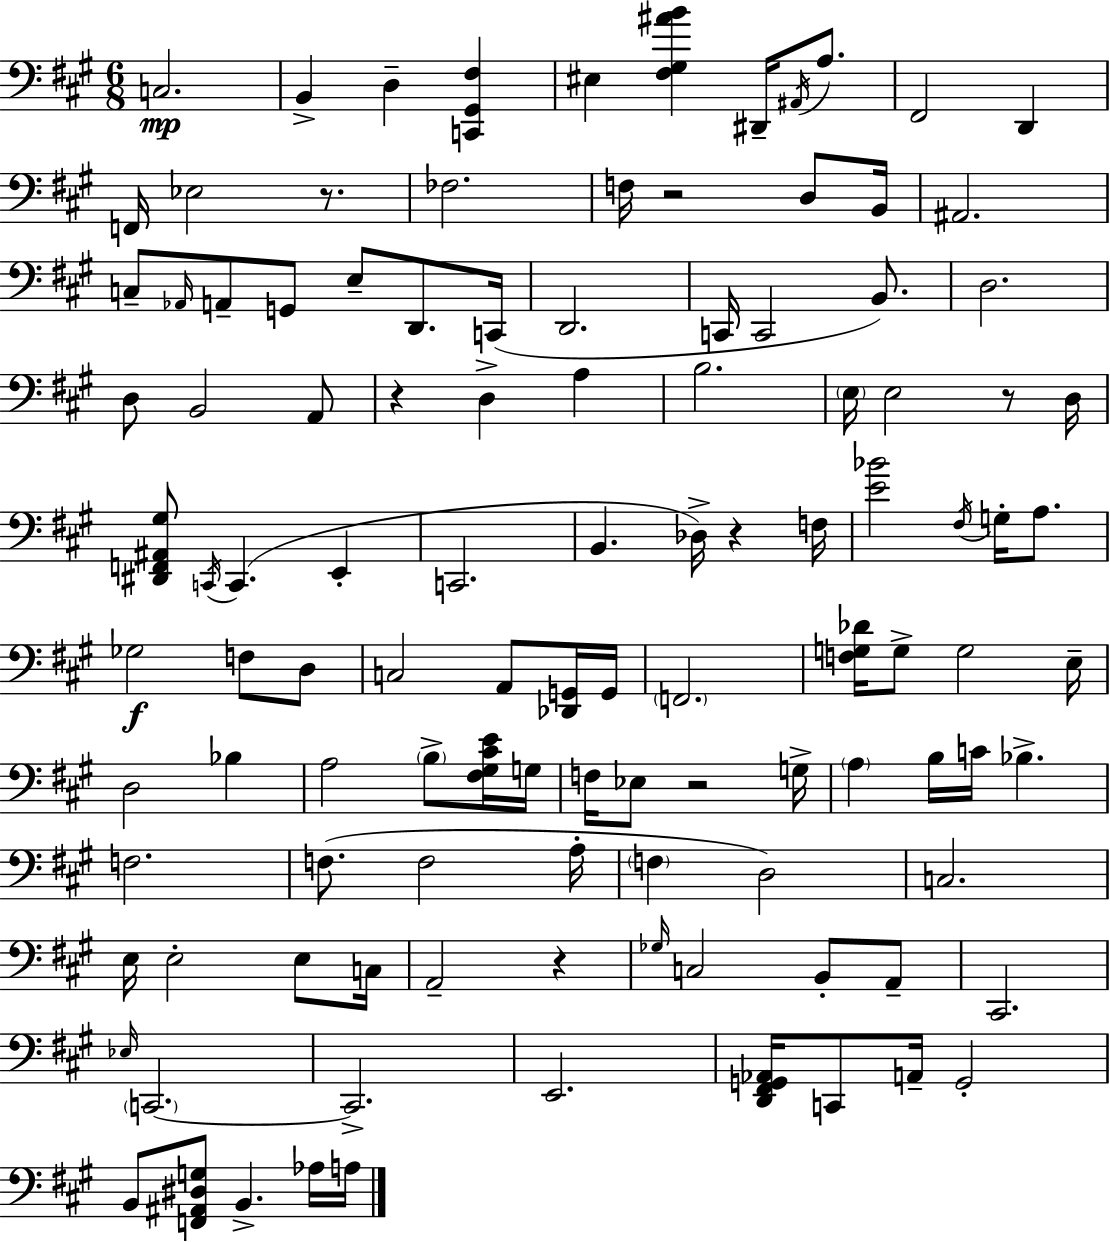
{
  \clef bass
  \numericTimeSignature
  \time 6/8
  \key a \major
  c2.\mp | b,4-> d4-- <c, gis, fis>4 | eis4 <fis gis ais' b'>4 dis,16-- \acciaccatura { ais,16 } a8. | fis,2 d,4 | \break f,16 ees2 r8. | fes2. | f16 r2 d8 b,16 | ais,2. | \break c8-- \grace { aes,16 } a,8-- g,8 e8-- d,8. c,16( | d,2. | c,16 c,2 b,8.) | d2. | \break d8 b,2 a,8 | r4 d4-> a4 | b2. | \parenthesize e16 e2 r8 d16 | \break <dis, f, ais, gis>8 \acciaccatura { c,16 }( c,4. e,4-. | c,2. | b,4. des16->) r4 f16 | <e' bes'>2 \acciaccatura { fis16 } g16-. a8. | \break ges2\f f8 d8 | c2 a,8 <des, g,>16 g,16 | \parenthesize f,2. | <f g des'>16 g8-> g2 e16-- | \break d2 bes4 | a2 \parenthesize b8-> <fis gis cis' e'>16 g16 | f16 ees8 r2 g16-> | \parenthesize a4 b16 c'16 bes4.-> | \break f2. | f8.( f2 a16-. | \parenthesize f4 d2) | c2. | \break e16 e2-. e8 c16 | a,2-- r4 | \grace { ges16 } c2 b,8-. a,8-- | cis,2. | \break \grace { ees16 } \parenthesize c,2.~ | c,2.-> | e,2. | <d, fis, g, aes,>16 c,8 a,16-- g,2-. | \break b,8 <f, ais, dis g>8 b,4.-> aes16 a16 | \bar "|."
}